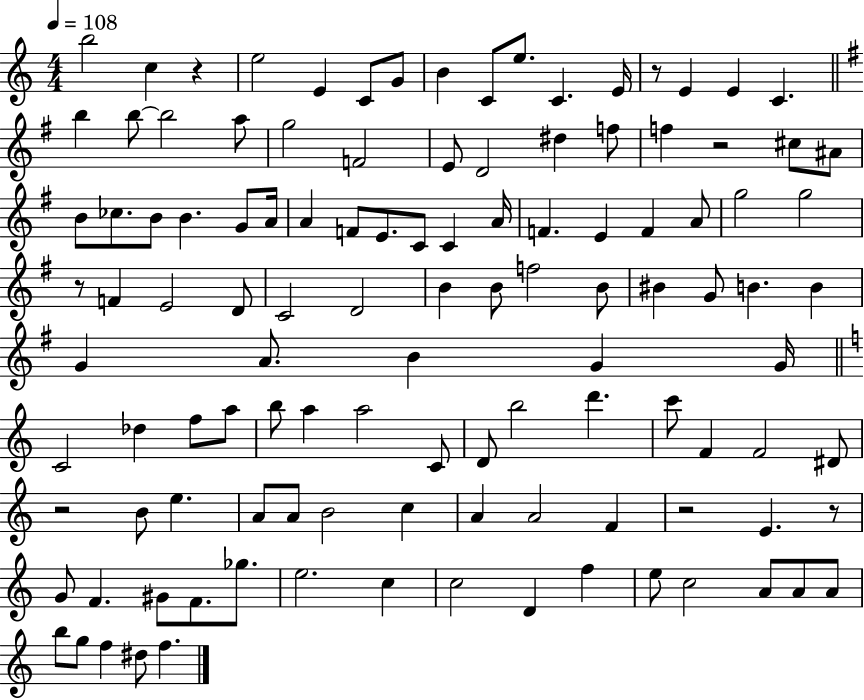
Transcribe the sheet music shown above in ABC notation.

X:1
T:
M:4/4
L:1/8
Q:1/4=108
K:C
b4 c2 z2 | e4 E2 C G | B2 C e3/2 C3 E/2 | z E2 E2 C3 ||
K:G
b2 b- b4 a | g4 =F4 | E D4 ^d2 =f | =f2 z4 ^c ^A |
B _c3/2 B B3 G A/2 | A2 =F E3/2 C C2 A/2 | =F3 E2 =F2 A | g4 g4 |
z =F2 E4 D | C4 D4 | B2 B =f4 B | ^B2 G =B3 =B2 |
G2 A3/2 B2 G2 G/2 ||
K:Am
C4 _d2 f a | b a2 a4 C | D b4 d'3 | c' F2 F4 ^D |
z4 B e3 | A A B4 c2 | A2 A4 F2 | z4 E3 z |
G F3 ^G F3/2 _g3/2 | e6 c2 | c4 D2 f2 | e c4 A A A |
b g f2 ^d f3 |]